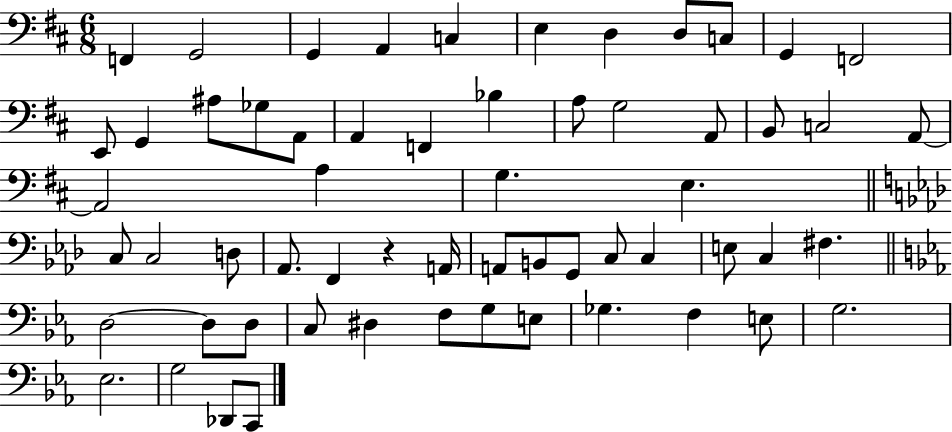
{
  \clef bass
  \numericTimeSignature
  \time 6/8
  \key d \major
  f,4 g,2 | g,4 a,4 c4 | e4 d4 d8 c8 | g,4 f,2 | \break e,8 g,4 ais8 ges8 a,8 | a,4 f,4 bes4 | a8 g2 a,8 | b,8 c2 a,8~ | \break a,2 a4 | g4. e4. | \bar "||" \break \key f \minor c8 c2 d8 | aes,8. f,4 r4 a,16 | a,8 b,8 g,8 c8 c4 | e8 c4 fis4. | \break \bar "||" \break \key ees \major d2~ d8 d8 | c8 dis4 f8 g8 e8 | ges4. f4 e8 | g2. | \break ees2. | g2 des,8 c,8 | \bar "|."
}